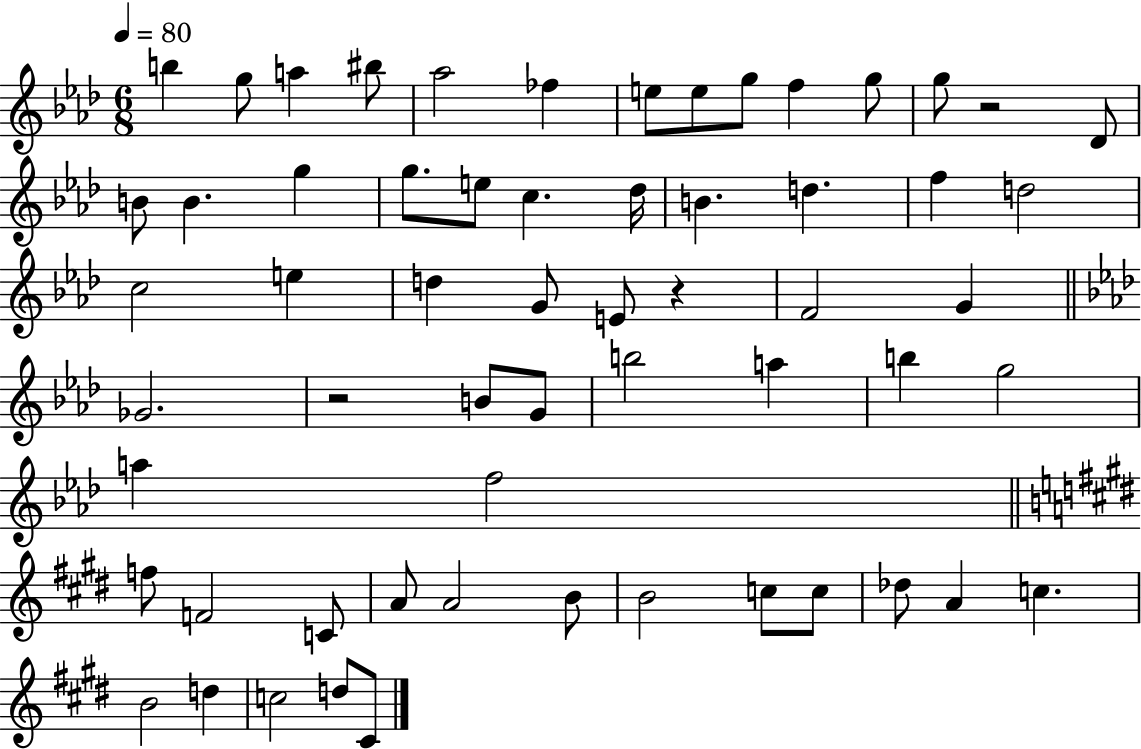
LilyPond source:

{
  \clef treble
  \numericTimeSignature
  \time 6/8
  \key aes \major
  \tempo 4 = 80
  b''4 g''8 a''4 bis''8 | aes''2 fes''4 | e''8 e''8 g''8 f''4 g''8 | g''8 r2 des'8 | \break b'8 b'4. g''4 | g''8. e''8 c''4. des''16 | b'4. d''4. | f''4 d''2 | \break c''2 e''4 | d''4 g'8 e'8 r4 | f'2 g'4 | \bar "||" \break \key aes \major ges'2. | r2 b'8 g'8 | b''2 a''4 | b''4 g''2 | \break a''4 f''2 | \bar "||" \break \key e \major f''8 f'2 c'8 | a'8 a'2 b'8 | b'2 c''8 c''8 | des''8 a'4 c''4. | \break b'2 d''4 | c''2 d''8 cis'8 | \bar "|."
}